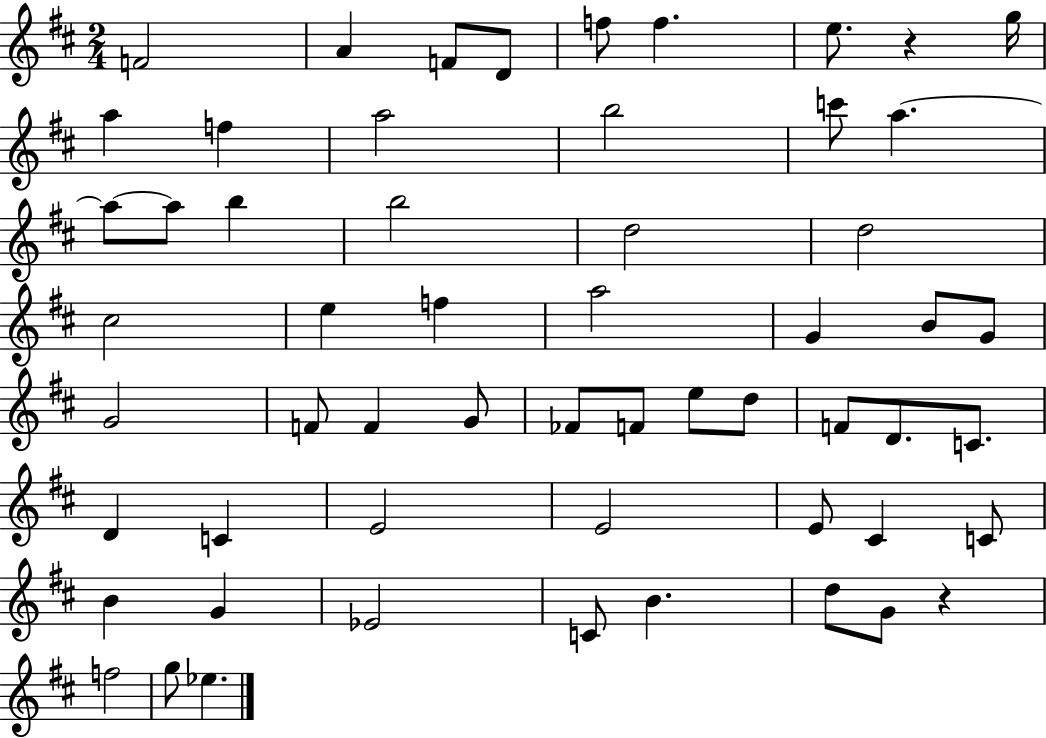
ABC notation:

X:1
T:
M:2/4
L:1/8
K:D
=F4 | A2 =F D | =f =f3 | e3/2 z2 g/2 |
a2 =f2 | a4 | b4 | =c' a3- |
a- a b2 | b4 | d4 | d4 |
c4 | e2 =f2 | a4 | G2 B G |
G4 | =F =F2 G | _F =F e d | =F D3/2 =C3/2 |
D2 =C2 | E4 | E4 | E C2 =C |
B2 G2 | _E4 | =C B3 | d G z2 |
=f4 | g _e3 |]